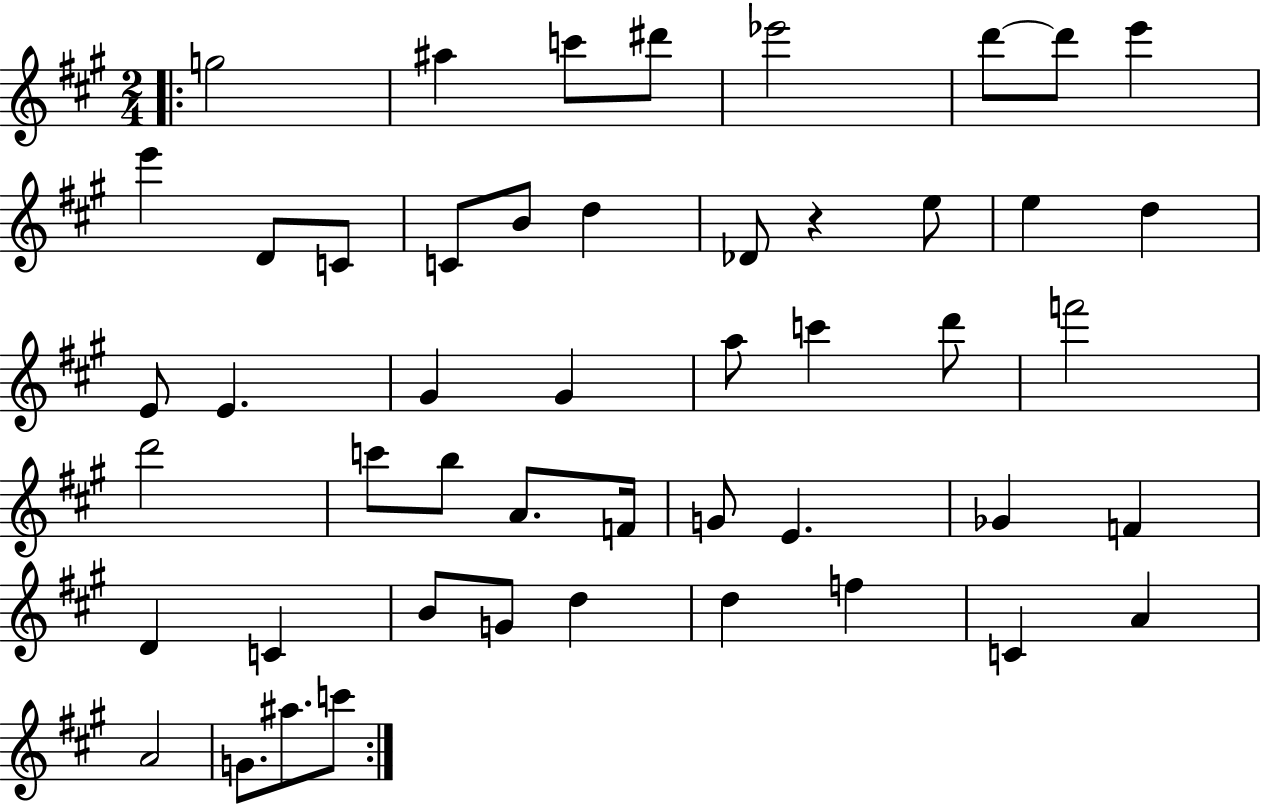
G5/h A#5/q C6/e D#6/e Eb6/h D6/e D6/e E6/q E6/q D4/e C4/e C4/e B4/e D5/q Db4/e R/q E5/e E5/q D5/q E4/e E4/q. G#4/q G#4/q A5/e C6/q D6/e F6/h D6/h C6/e B5/e A4/e. F4/s G4/e E4/q. Gb4/q F4/q D4/q C4/q B4/e G4/e D5/q D5/q F5/q C4/q A4/q A4/h G4/e. A#5/e. C6/e